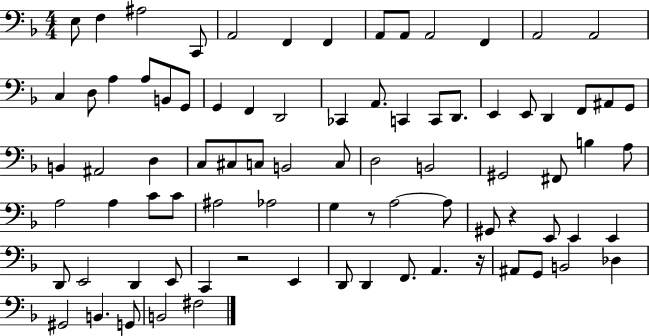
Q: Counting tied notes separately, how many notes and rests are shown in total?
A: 83